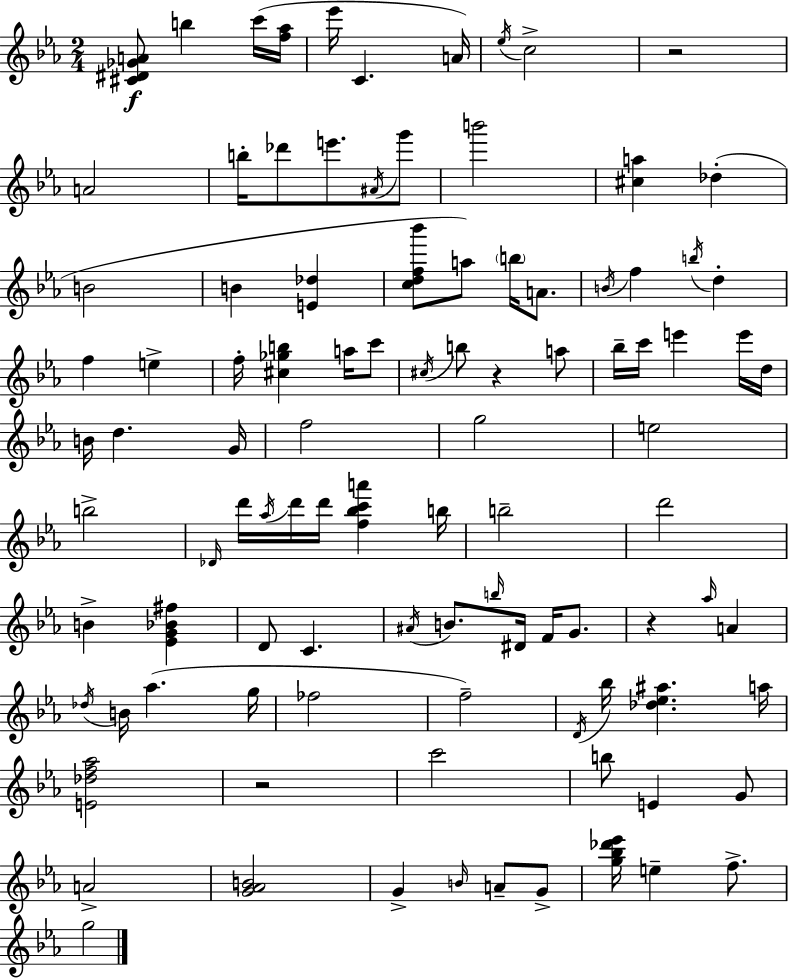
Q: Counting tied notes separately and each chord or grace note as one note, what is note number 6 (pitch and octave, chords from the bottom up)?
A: C4